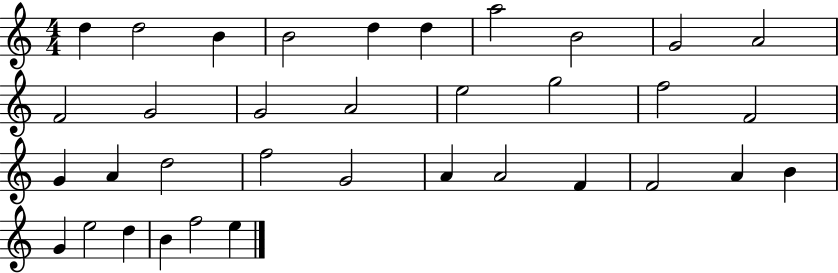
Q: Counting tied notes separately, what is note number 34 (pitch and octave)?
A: F5